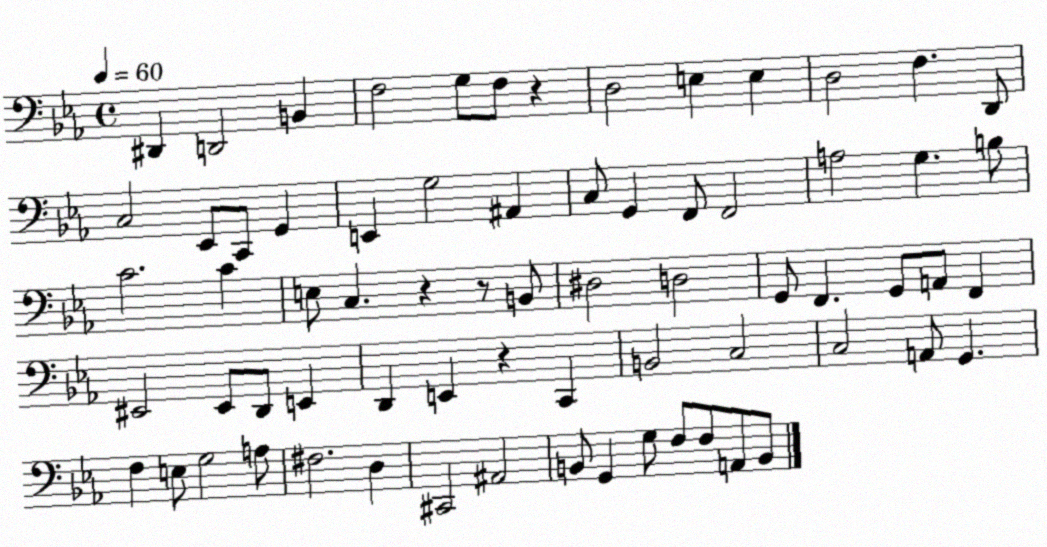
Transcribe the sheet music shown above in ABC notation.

X:1
T:
M:C
L:1/8
Q:1/4=60
K:Eb clef=bass
^D,,2 =D,,4 =B,,2 | F,4 G, F, z2 | D,4 =E,2 =E,2 | D,4 F,3 D,, |
C,4 E,, C,, G,,2 | =E,,2 G,4 ^A,,2 | C, G,,2 F,, F,,4 | =A,4 G,3 =B, |
C6 C2 | =E, C,3 z2 z =B,, | ^D,4 =D,4 | G,, F,,3 G,, =A,, F,,2 |
^E,,4 ^E,, D,, =E,,2 | D,,2 =E,,2 z2 C,,2 | =B,,4 C,4 | C,4 =A,, G,,3 |
F,2 =E, G,4 =A, | ^F,6 D,2 | ^C,,4 ^A,,4 | =B,, G,,2 G, F, F, =A,, =B,, |]